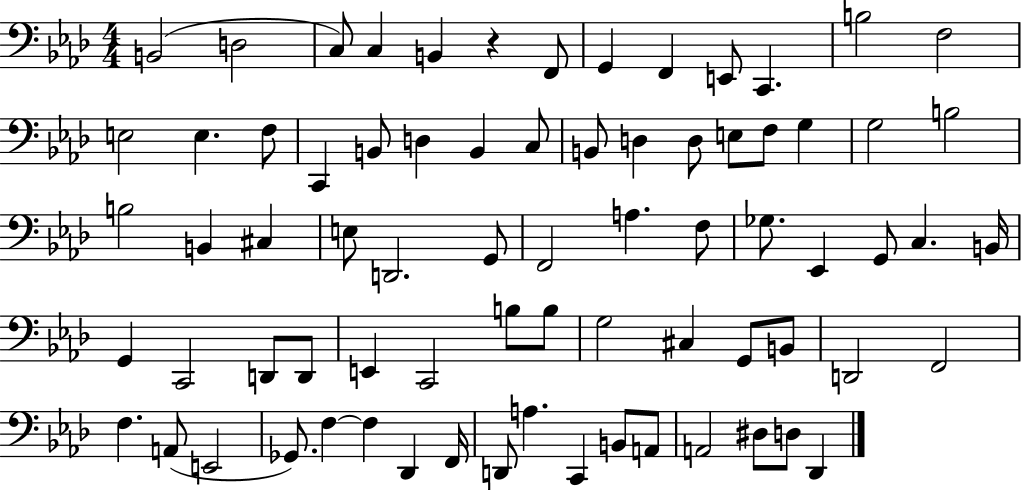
X:1
T:
M:4/4
L:1/8
K:Ab clef=bass
(=B,,4 =D,4 | C,) C,2 =B,,2 z2 F,, | G,,2 F,,2 =E,, C,,3 | =B,4 F,4 |
=E,4 =E,3 F, | C,,2 =B,, =D,2 =B,,2 C, | =B,, =D,2 =D, =E, F, G,2 | G,4 =B,4 |
=B,4 =B,,2 ^C,2 | =E, =D,,6 G,, | F,,4 =A,3 F, | _G,3/2 E,,2 =G,, C,3 =B,,/2 |
G,,2 C,,4 =D,, =D,, | =E,,2 C,,4 =B, =B, | G,4 ^C,2 G,, =B,, | =D,,4 F,,4 |
F,3 (=A,, =E,,4 | _G,,3/2) F,2- F,2 D,,2 F,,/2 | =D,, =A,3 C,,2 =B,, =A,, | =A,,4 ^D, =D, _D,,2 |]